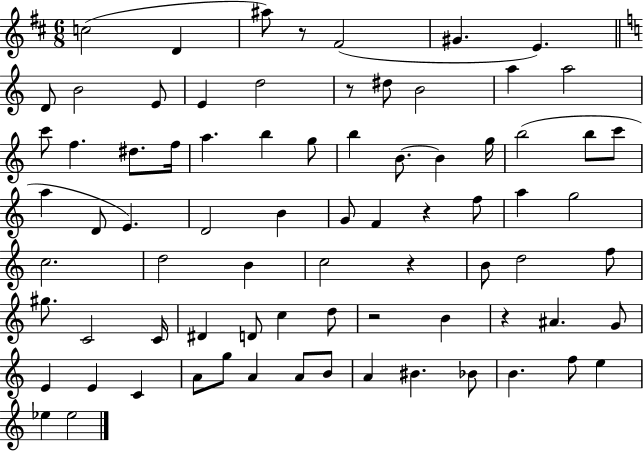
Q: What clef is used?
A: treble